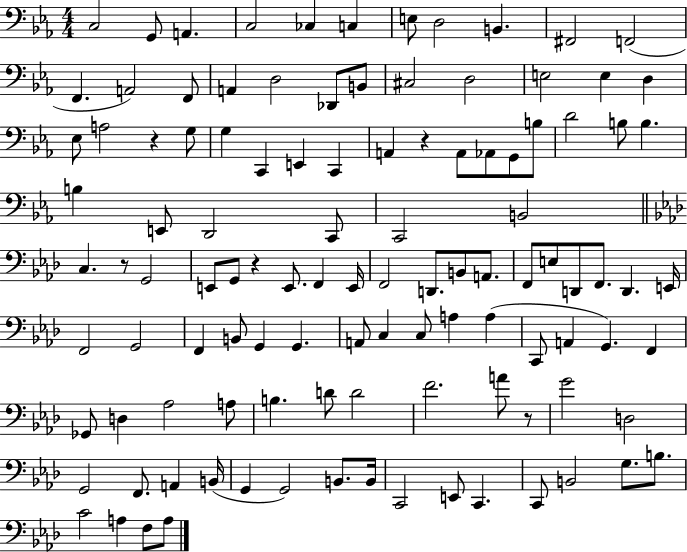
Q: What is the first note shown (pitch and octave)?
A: C3